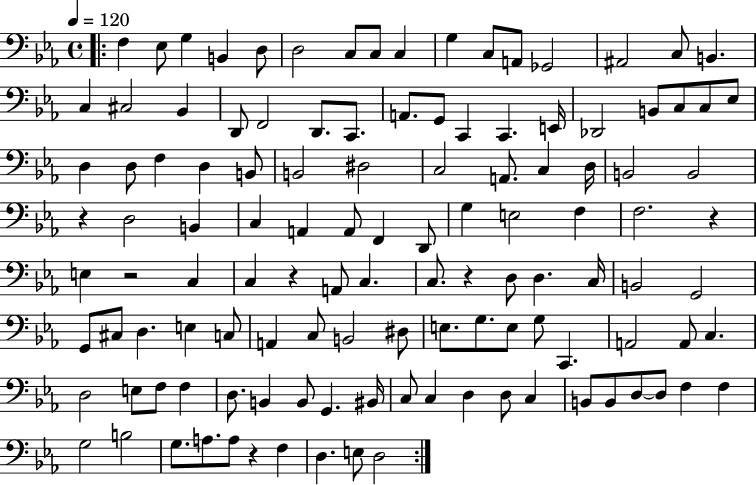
X:1
T:
M:C
L:1/8
Q:1/4=120
K:Eb clef=bass
|: F,2 E, G,2 =B,,2 D, | D,4 C, C, C,2 | G,2 C, =A,, _G,,4 | ^A,,4 C, =B,,3 |
C,2 ^C,4 B,,2 | D,, F,,4 D,,3/2 C,,3/2 | =A,,3/2 G,, C,,2 C,,3 =E,,/2 | _D,,4 =B,, C, C, E, |
D,2 D, F,2 D,2 =B,, | =B,,4 ^D,4 | C,4 =A,,3/2 C,2 D,/2 | =B,,4 =B,,4 |
z2 D,4 =B,,2 | C,2 =A,,2 =A,, F,,2 D,, | G,2 =E,4 F,2 | F,6 z2 |
=E,2 z4 C,2 | C,2 z2 =A,, C,3 | C,3/2 z2 D, D,3 C,/2 | =B,,4 G,,4 |
G,, ^C, D,3 =E,2 =C, | =A,,2 C, =B,,4 ^D, | =E,3/2 G,3/2 =E, G, C,,3 | =A,,4 =A,, C,3 |
D,4 =E, F, F,2 | D,3/2 =B,,2 =B,, G,,3 ^B,,/2 | C, C,2 D,2 D, C,2 | =B,, =B,, D,- D, F,2 F,2 |
G,4 =B,4 | G,3/2 =A,3/2 =A, z2 F,2 | D,3 =E, D,4 :|